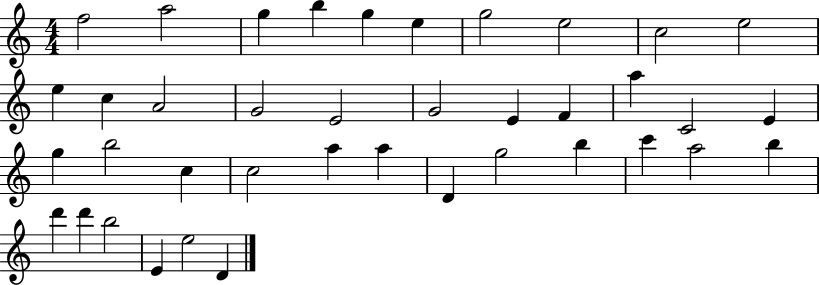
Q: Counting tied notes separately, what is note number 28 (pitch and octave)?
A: D4